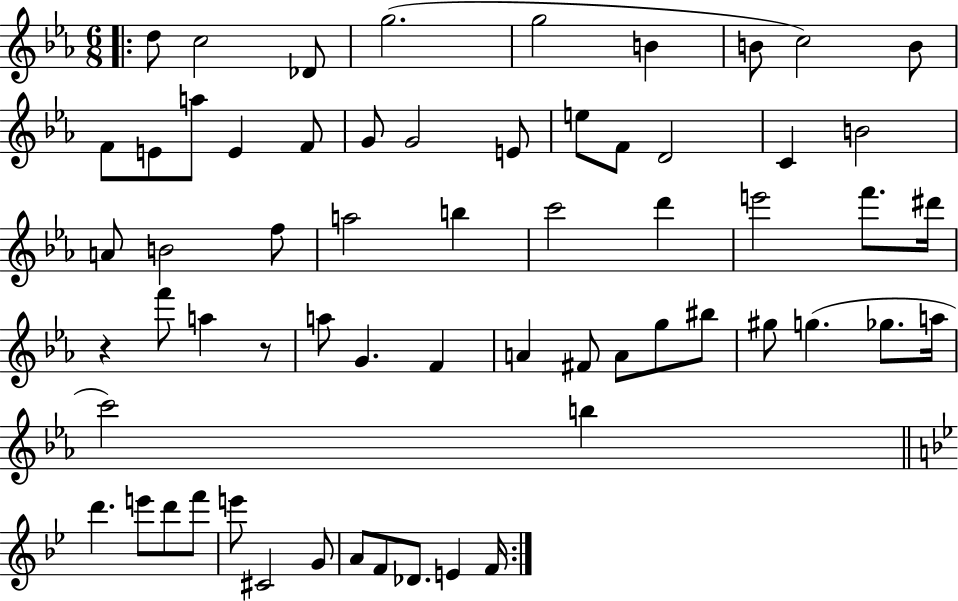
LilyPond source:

{
  \clef treble
  \numericTimeSignature
  \time 6/8
  \key ees \major
  \repeat volta 2 { \bar ".|:" d''8 c''2 des'8 | g''2.( | g''2 b'4 | b'8 c''2) b'8 | \break f'8 e'8 a''8 e'4 f'8 | g'8 g'2 e'8 | e''8 f'8 d'2 | c'4 b'2 | \break a'8 b'2 f''8 | a''2 b''4 | c'''2 d'''4 | e'''2 f'''8. dis'''16 | \break r4 f'''8 a''4 r8 | a''8 g'4. f'4 | a'4 fis'8 a'8 g''8 bis''8 | gis''8 g''4.( ges''8. a''16 | \break c'''2) b''4 | \bar "||" \break \key g \minor d'''4. e'''8 d'''8 f'''8 | e'''8 cis'2 g'8 | a'8 f'8 des'8. e'4 f'16 | }
}